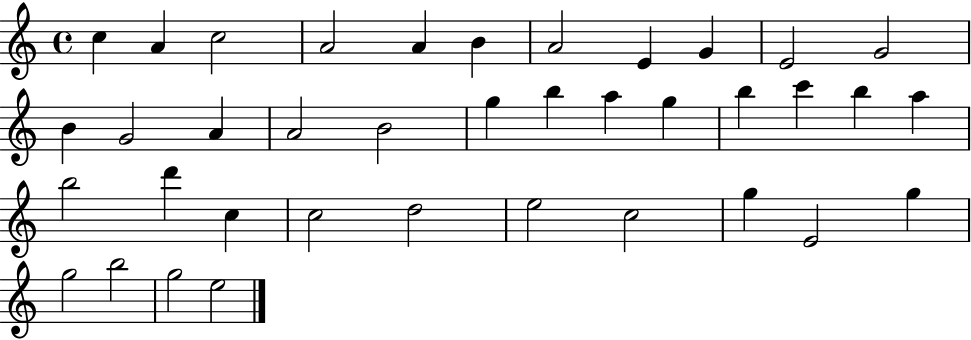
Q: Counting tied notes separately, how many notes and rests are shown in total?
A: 38